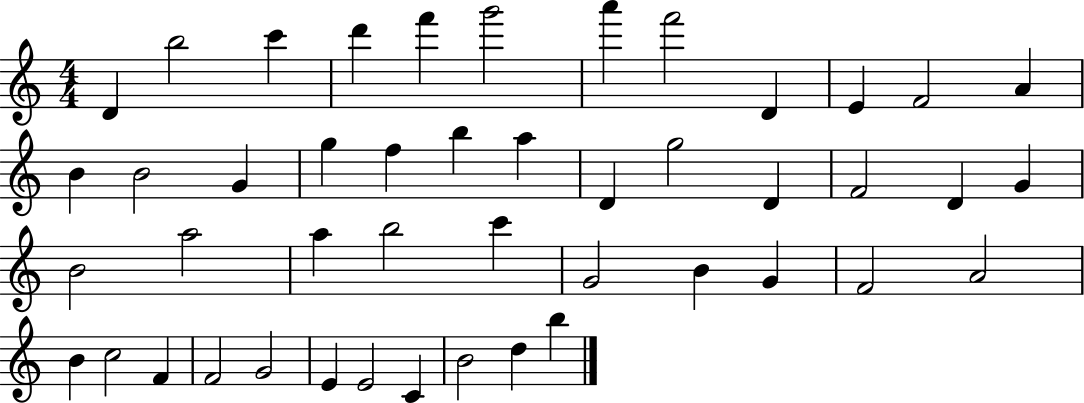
X:1
T:
M:4/4
L:1/8
K:C
D2 b4 c'2 | d'2 f'2 g'4 | a'2 f'4 D2 | E2 F4 A2 |
B2 B4 G2 | g2 f2 b2 a2 | D2 g4 D2 | F4 D2 G2 |
B4 a4 | a2 b4 c'2 | G4 B2 G2 | F4 A4 |
B2 c4 F2 | F4 G4 | E2 E4 C2 | B4 d2 b2 |]